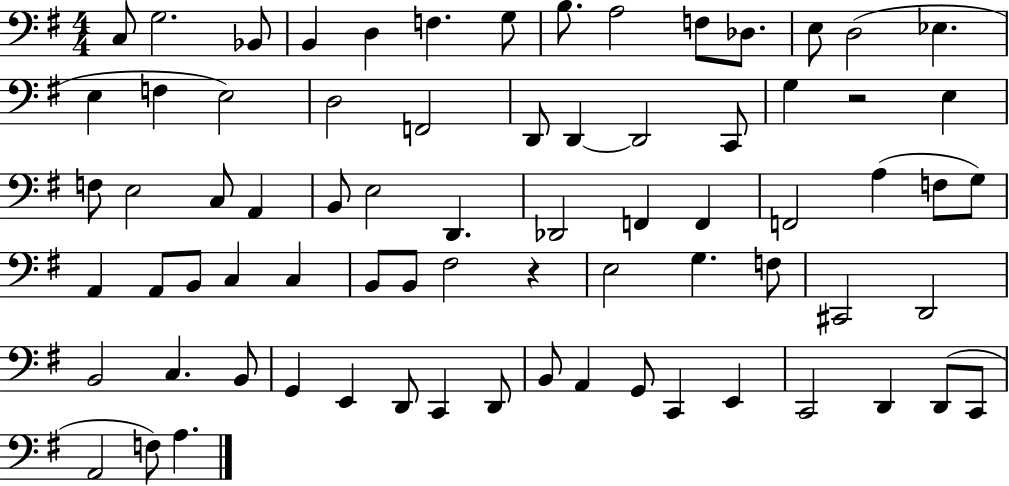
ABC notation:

X:1
T:
M:4/4
L:1/8
K:G clef=bass
C, G,6 _B,, | B,,2 D,2 =F,3 G, | B,3/2 A,4 =F, _D,3/2 | E, (D,4 _E,3 |
E,2 =F,2 E,4) | D,4 =F,,4 | D,, D,,2- D,,4 C,, | G,2 z4 E,2 |
=F, E,4 C, A,,2 | B,, E,4 D,,3 | _D,,4 =F,,2 =F,,2 | =F,,4 (A,2 =F, G,) |
A,,2 A,, B,, C,2 C,2 | B,, B,, F,4 z2 | E,4 G,3 =F, | ^C,,4 D,,4 |
B,,4 C,3 B,, | G,,2 E,,2 D,, C,,2 D,, | B,, A,,2 G,, C,,2 E,,2 | C,,4 D,,2 (D,, C,, |
A,,4 =F,) A,3 |]